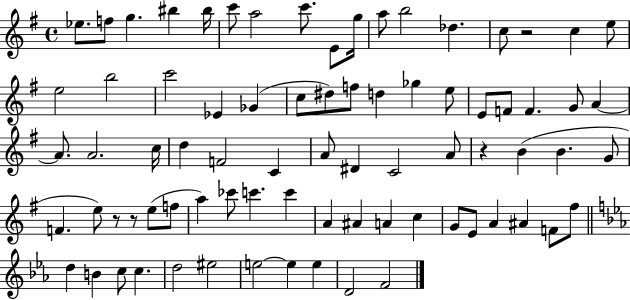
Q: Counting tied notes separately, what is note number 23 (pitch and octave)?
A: D#5